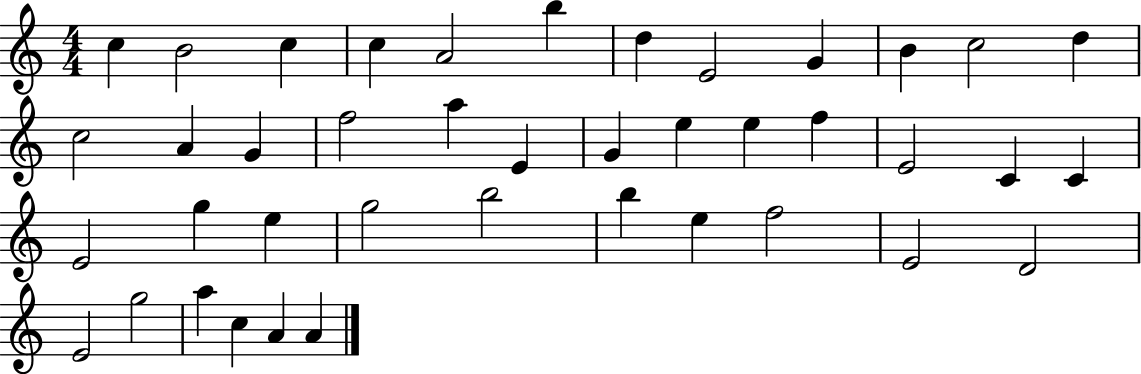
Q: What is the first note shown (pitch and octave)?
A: C5